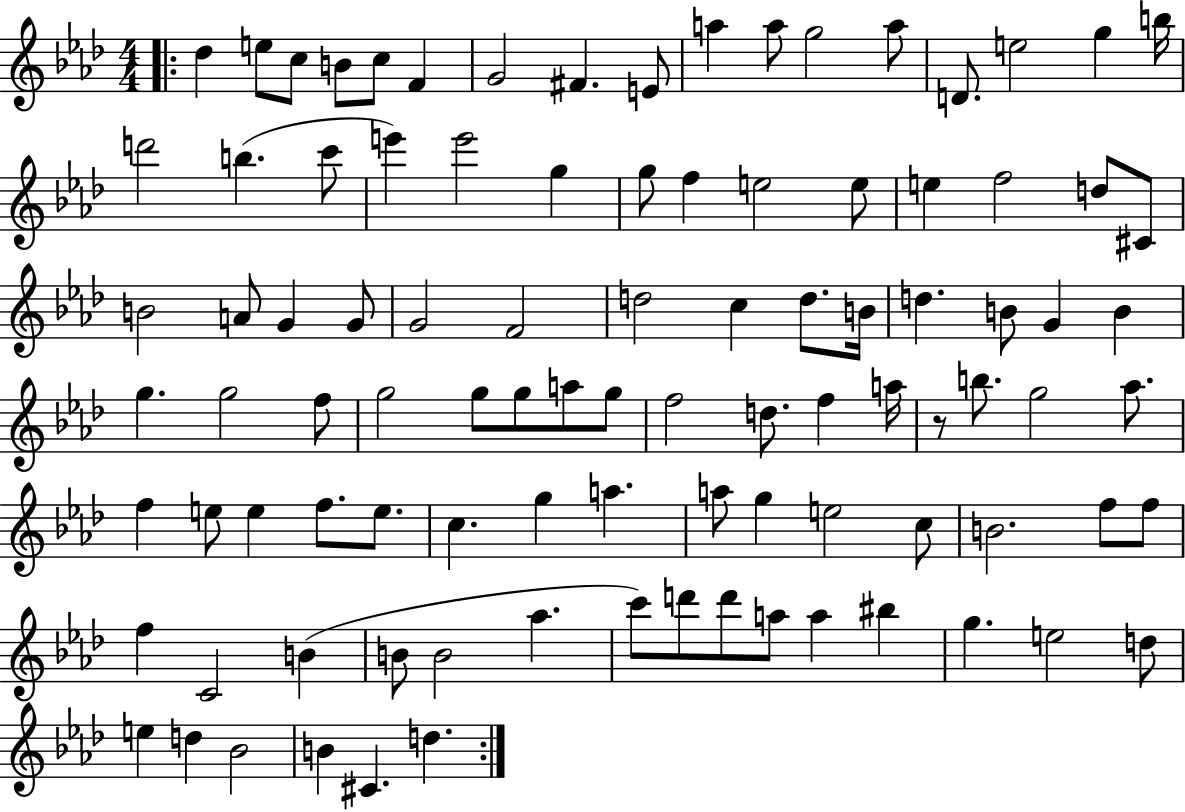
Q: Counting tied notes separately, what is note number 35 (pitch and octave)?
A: G4